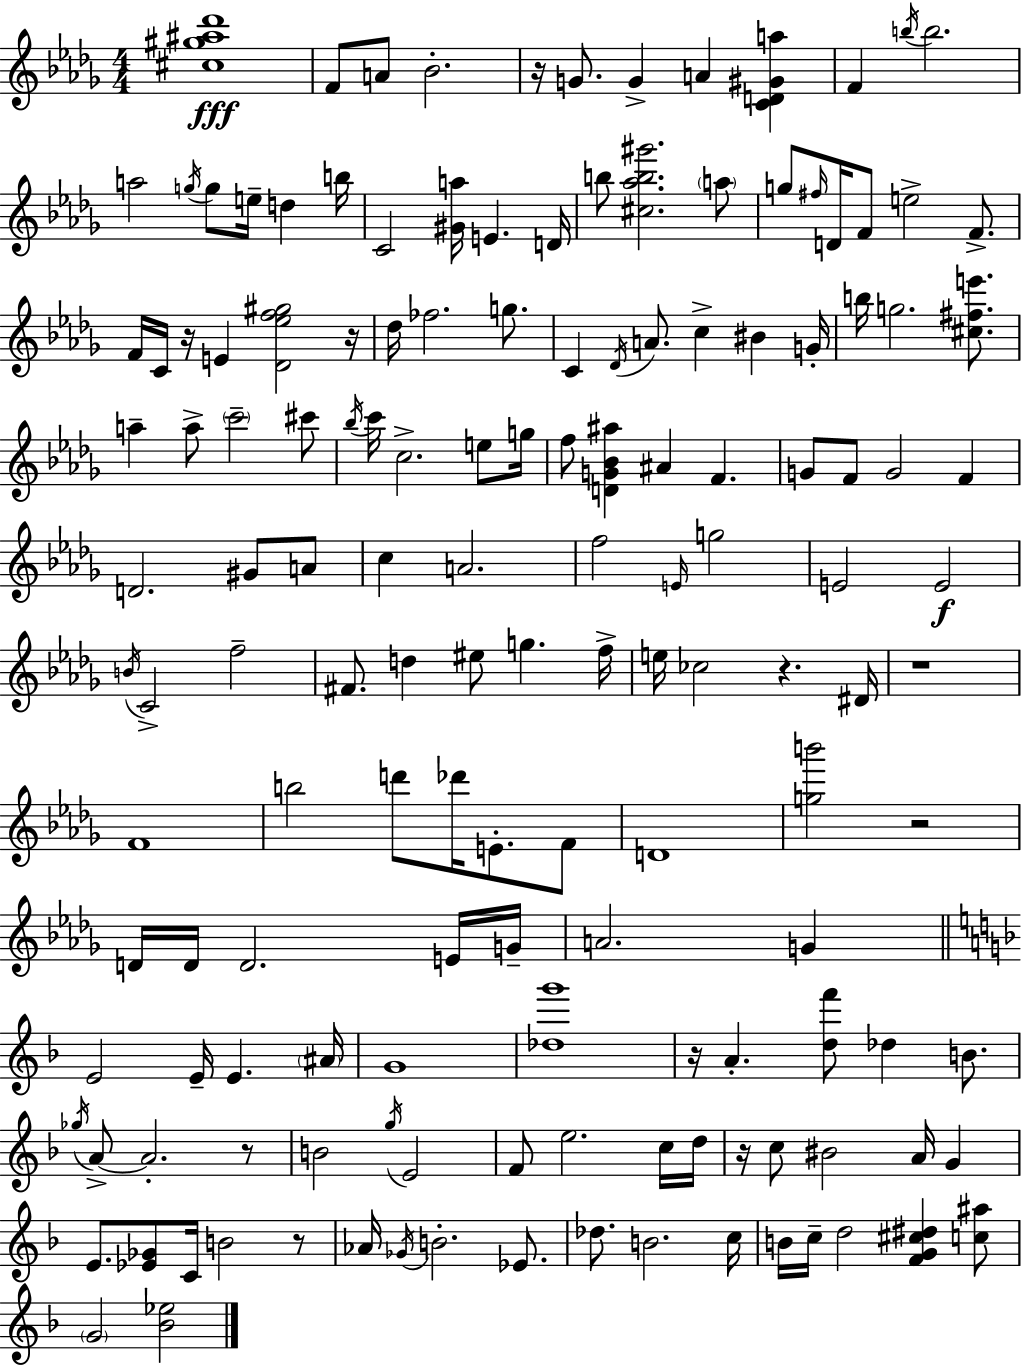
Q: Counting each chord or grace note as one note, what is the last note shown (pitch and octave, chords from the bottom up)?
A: [Bb4,Eb5]